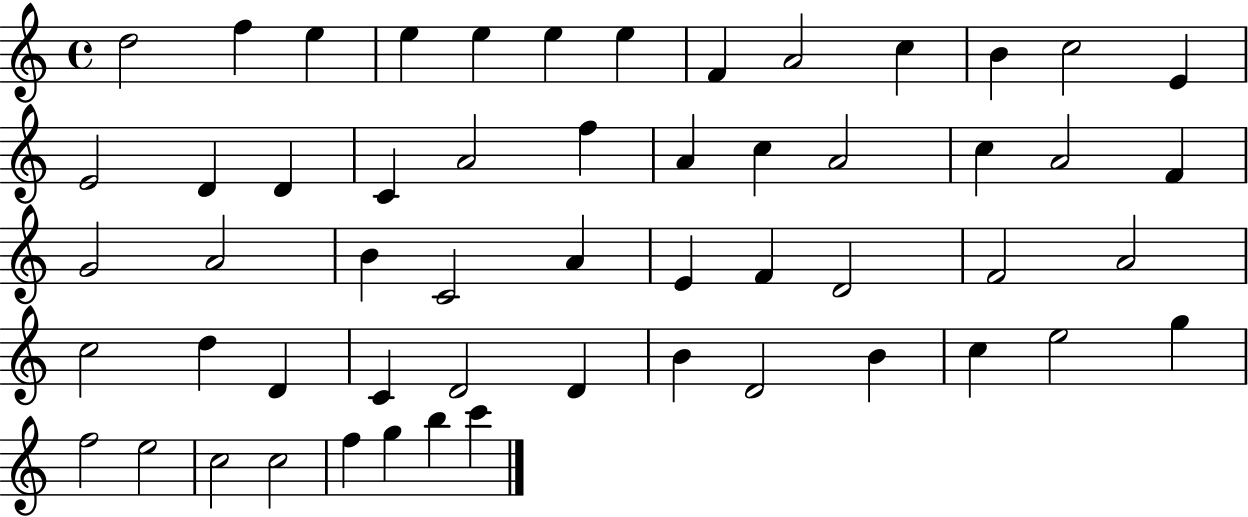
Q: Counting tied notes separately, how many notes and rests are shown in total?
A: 55